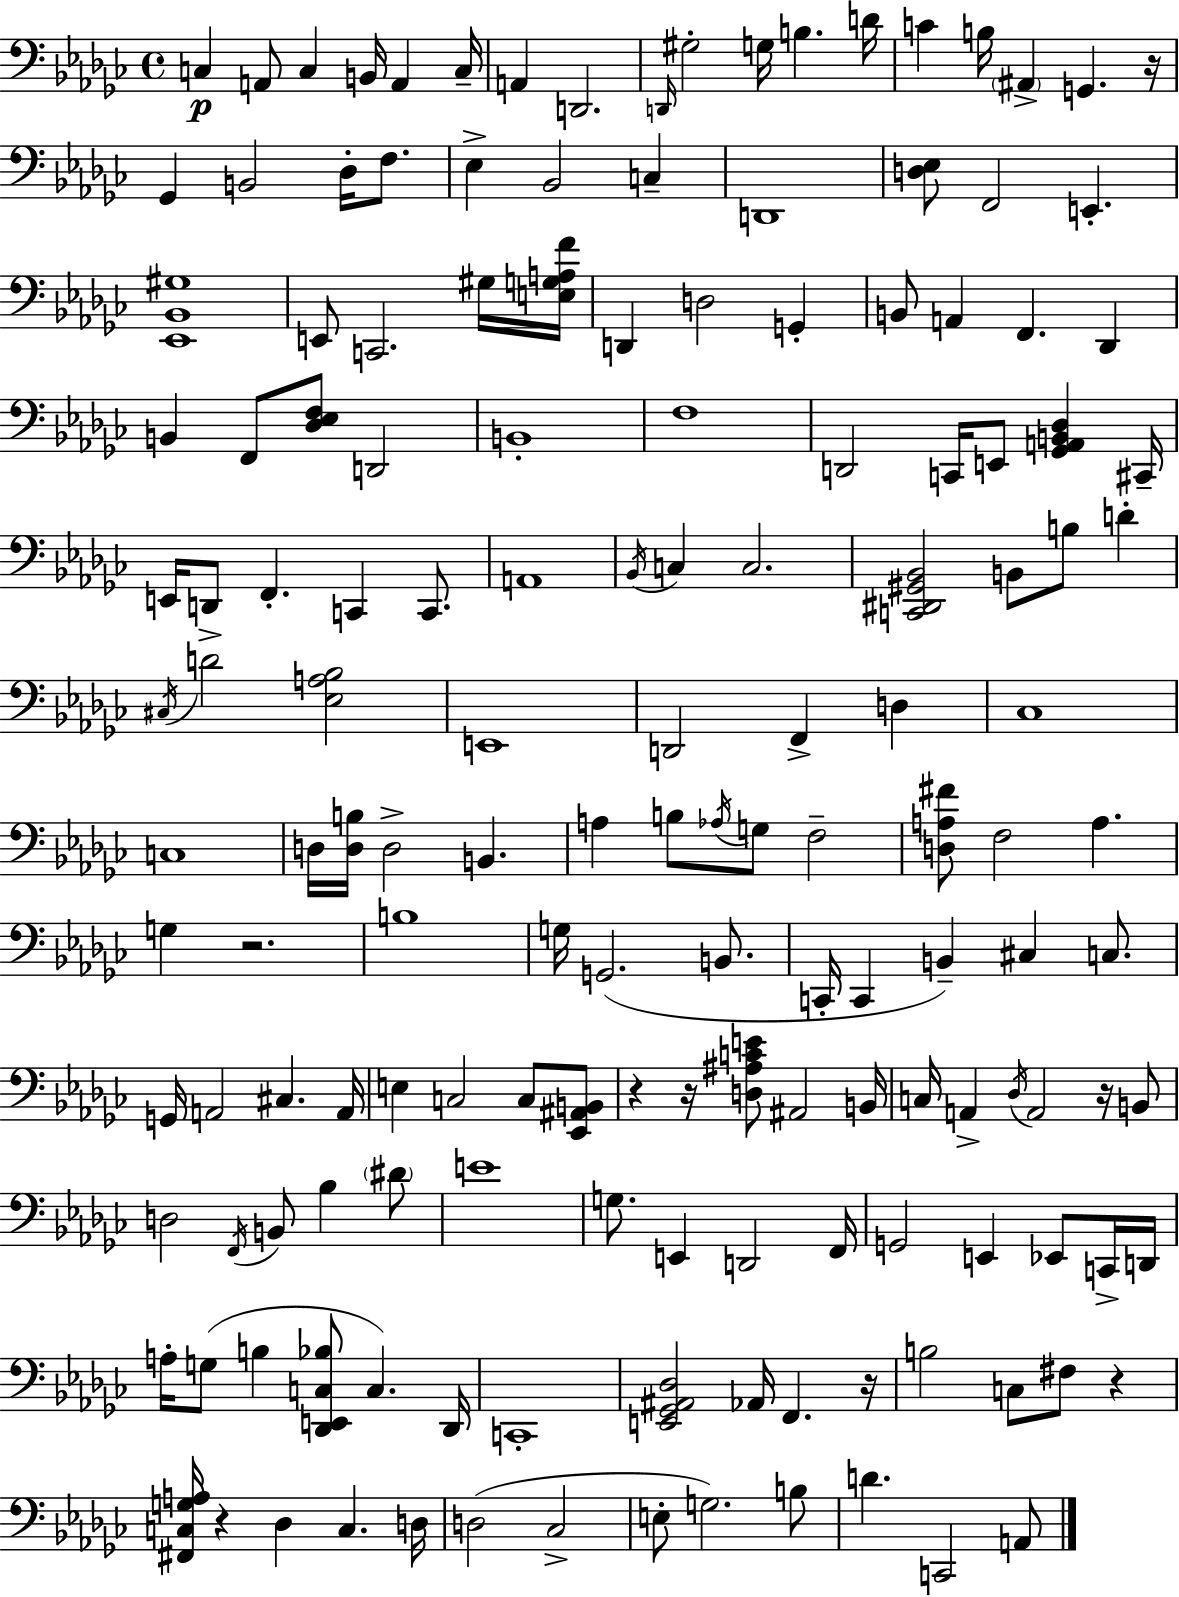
C3/q A2/e C3/q B2/s A2/q C3/s A2/q D2/h. {D2/s} G#3/h G3/s B3/q. D4/s C4/q B3/s A#2/q G2/q. R/s Gb2/q B2/h Db3/s F3/e. Eb3/q Bb2/h C3/q D2/w [D3,Eb3]/e F2/h E2/q. [Eb2,Bb2,G#3]/w E2/e C2/h. G#3/s [E3,G3,A3,F4]/s D2/q D3/h G2/q B2/e A2/q F2/q. Db2/q B2/q F2/e [Db3,Eb3,F3]/e D2/h B2/w F3/w D2/h C2/s E2/e [Gb2,A2,B2,Db3]/q C#2/s E2/s D2/e F2/q. C2/q C2/e. A2/w {Bb2/s} C3/q C3/h. [C2,D#2,G#2,Bb2]/h B2/e B3/e D4/q {C#3/s} D4/h [Eb3,A3,Bb3]/h E2/w D2/h F2/q D3/q Cb3/w C3/w D3/s [D3,B3]/s D3/h B2/q. A3/q B3/e {Ab3/s} G3/e F3/h [D3,A3,F#4]/e F3/h A3/q. G3/q R/h. B3/w G3/s G2/h. B2/e. C2/s C2/q B2/q C#3/q C3/e. G2/s A2/h C#3/q. A2/s E3/q C3/h C3/e [Eb2,A#2,B2]/e R/q R/s [D3,A#3,C4,E4]/e A#2/h B2/s C3/s A2/q {Db3/s} A2/h R/s B2/e D3/h {F2/s} B2/e Bb3/q D#4/e E4/w G3/e. E2/q D2/h F2/s G2/h E2/q Eb2/e C2/s D2/s A3/s G3/e B3/q [Db2,E2,C3,Bb3]/e C3/q. Db2/s C2/w [E2,Gb2,A#2,Db3]/h Ab2/s F2/q. R/s B3/h C3/e F#3/e R/q [F#2,C3,G3,A3]/s R/q Db3/q C3/q. D3/s D3/h Cb3/h E3/e G3/h. B3/e D4/q. C2/h A2/e